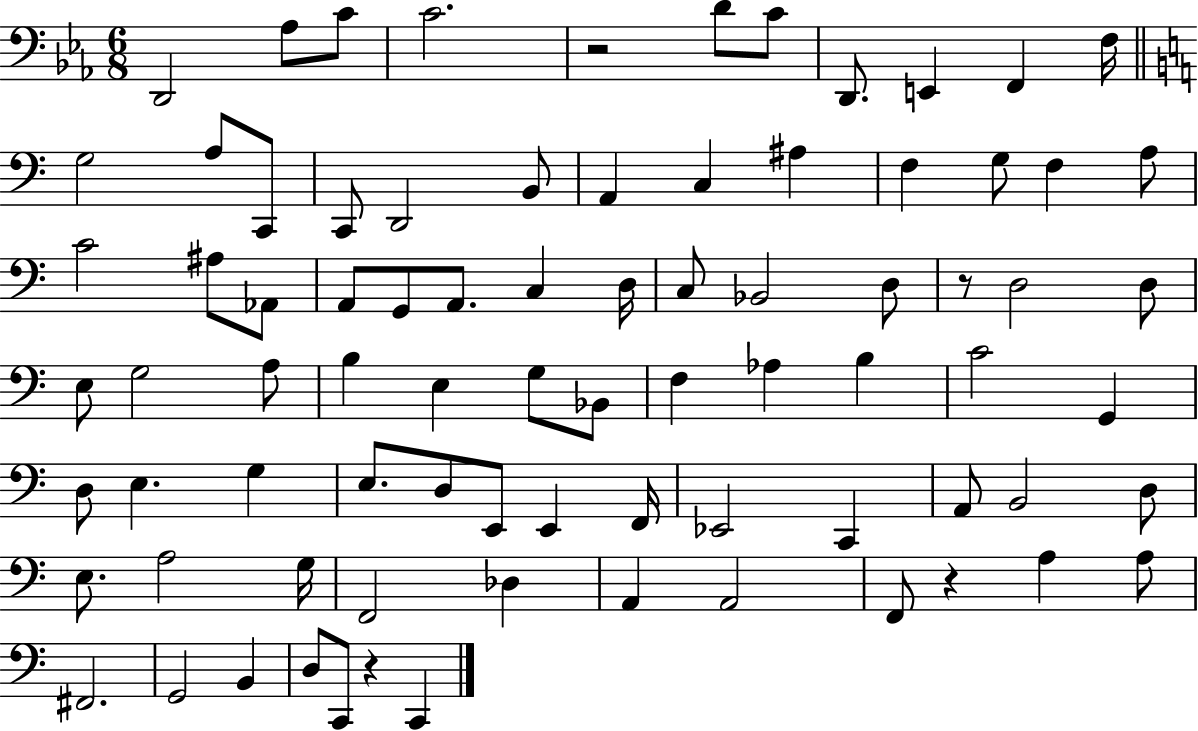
D2/h Ab3/e C4/e C4/h. R/h D4/e C4/e D2/e. E2/q F2/q F3/s G3/h A3/e C2/e C2/e D2/h B2/e A2/q C3/q A#3/q F3/q G3/e F3/q A3/e C4/h A#3/e Ab2/e A2/e G2/e A2/e. C3/q D3/s C3/e Bb2/h D3/e R/e D3/h D3/e E3/e G3/h A3/e B3/q E3/q G3/e Bb2/e F3/q Ab3/q B3/q C4/h G2/q D3/e E3/q. G3/q E3/e. D3/e E2/e E2/q F2/s Eb2/h C2/q A2/e B2/h D3/e E3/e. A3/h G3/s F2/h Db3/q A2/q A2/h F2/e R/q A3/q A3/e F#2/h. G2/h B2/q D3/e C2/e R/q C2/q